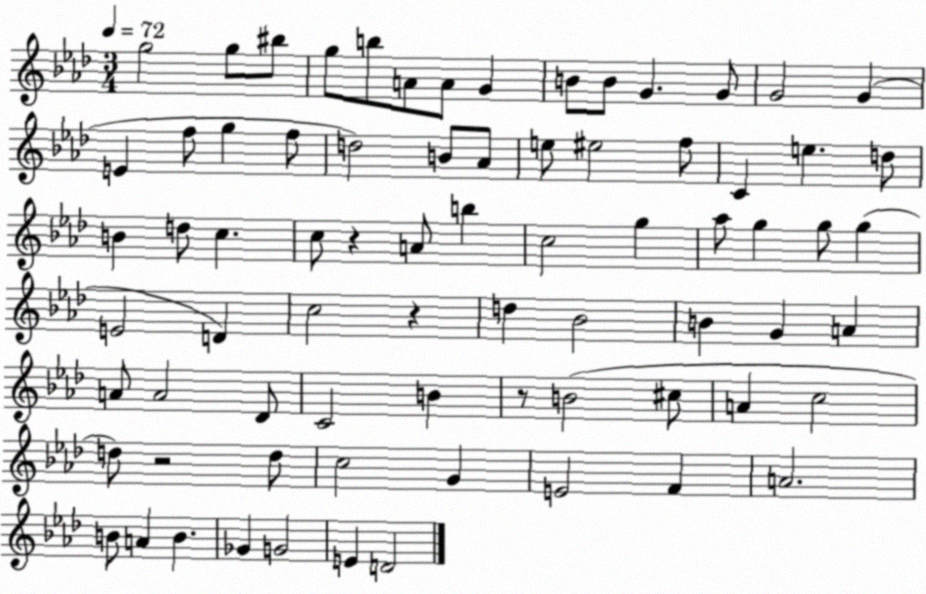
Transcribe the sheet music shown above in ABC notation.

X:1
T:
M:3/4
L:1/8
Q:1/4=72
K:Ab
g4 g ^b | g =b =A =A G2 | =B =B G3 G | G4 (G2 |
=E2 f g2 f | =d4) =B A | =e ^e4 f | C2 =e3 =d |
=B2 =d c3 | c z2 =A =b2 | c4 g2 | a g2 g (g2 |
=E4 =D2) | c4 z2 | =d2 B4 | =B2 G2 =A2 |
=A =A4 D | C4 =B2 | z (=B4 ^c | =A2 c4 |
=d) z4 =d | c4 G2 | =E4 F2 | =A6 |
=B =A2 =B3 | _G2 =G4 | =E2 =D4 |]